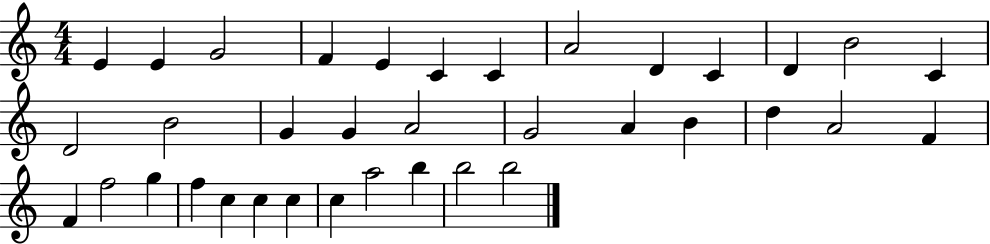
{
  \clef treble
  \numericTimeSignature
  \time 4/4
  \key c \major
  e'4 e'4 g'2 | f'4 e'4 c'4 c'4 | a'2 d'4 c'4 | d'4 b'2 c'4 | \break d'2 b'2 | g'4 g'4 a'2 | g'2 a'4 b'4 | d''4 a'2 f'4 | \break f'4 f''2 g''4 | f''4 c''4 c''4 c''4 | c''4 a''2 b''4 | b''2 b''2 | \break \bar "|."
}